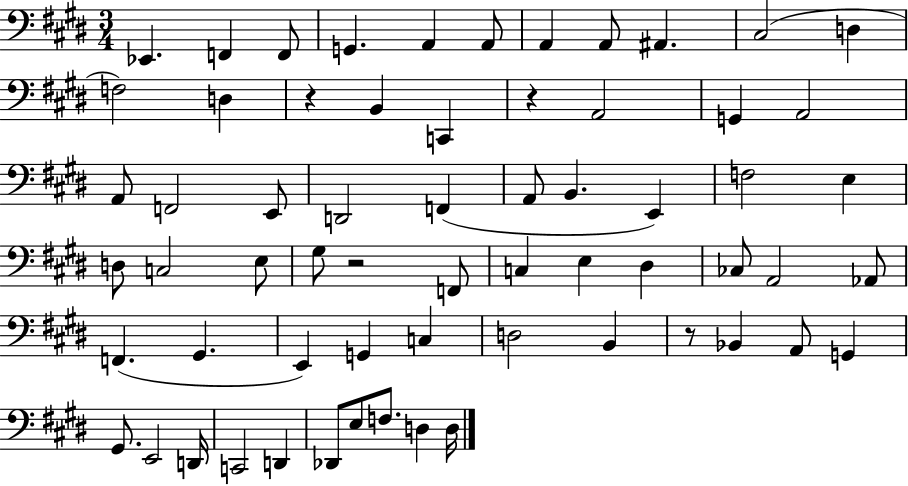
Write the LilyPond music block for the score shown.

{
  \clef bass
  \numericTimeSignature
  \time 3/4
  \key e \major
  ees,4. f,4 f,8 | g,4. a,4 a,8 | a,4 a,8 ais,4. | cis2( d4 | \break f2) d4 | r4 b,4 c,4 | r4 a,2 | g,4 a,2 | \break a,8 f,2 e,8 | d,2 f,4( | a,8 b,4. e,4) | f2 e4 | \break d8 c2 e8 | gis8 r2 f,8 | c4 e4 dis4 | ces8 a,2 aes,8 | \break f,4.( gis,4. | e,4) g,4 c4 | d2 b,4 | r8 bes,4 a,8 g,4 | \break gis,8. e,2 d,16 | c,2 d,4 | des,8 e8 f8. d4 d16 | \bar "|."
}